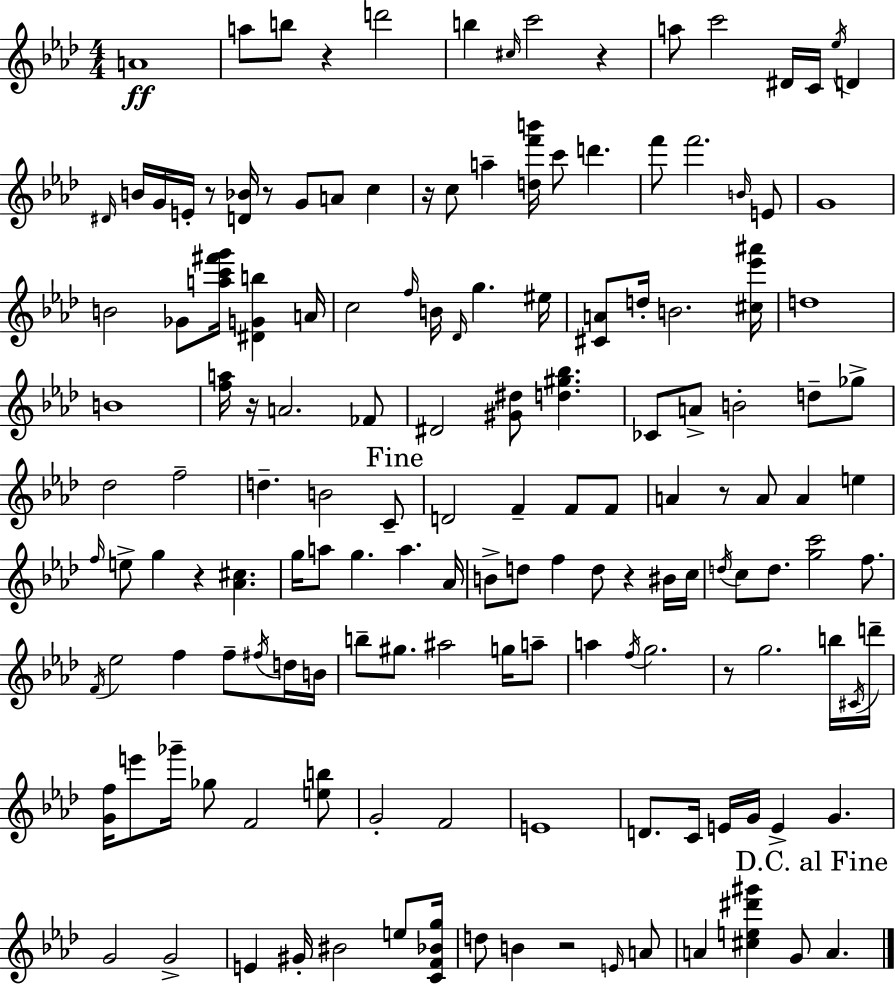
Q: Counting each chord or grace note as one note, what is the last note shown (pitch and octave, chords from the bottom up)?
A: A4